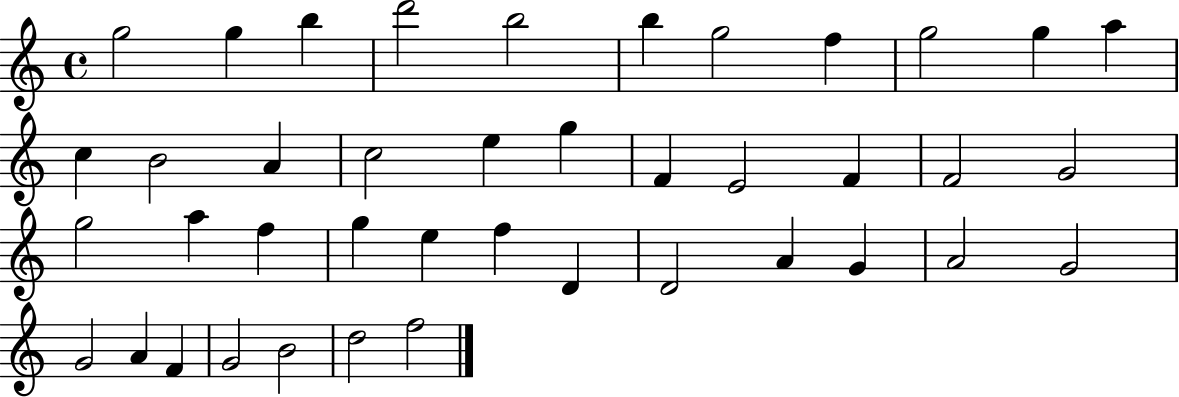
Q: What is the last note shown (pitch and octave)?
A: F5